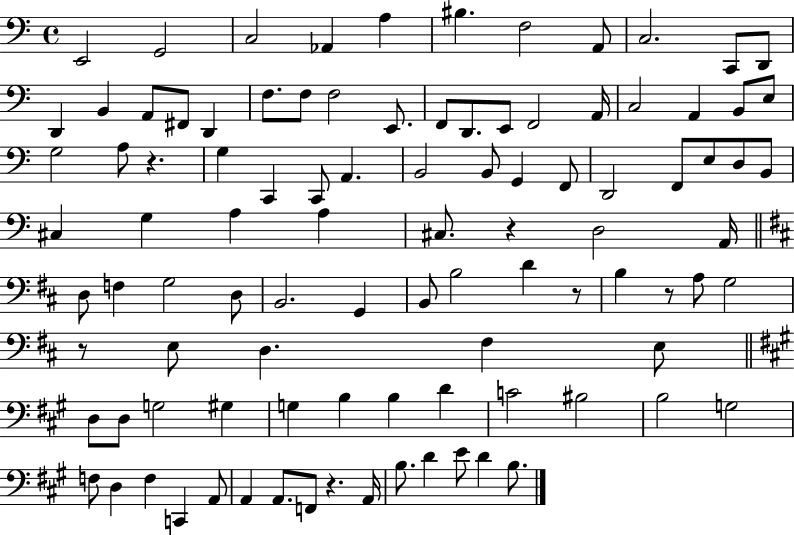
X:1
T:
M:C
L:1/8
K:C clef=bass
E,,4 G,,4 | C,4 _A,,2 =A,2 | ^B,3 F,4 A,, | C,6 C,, D,, |
D,,2 B,,2 A,, ^F,, D,,2 | F,3/2 F, F,4 E,,3/2 | F,, D,,3/2 E,, F,,4 A,,/2 | C,4 A,,2 B,, E, |
G,4 A, z3 | G,2 C,,2 C,, A,,3 | B,,4 B,, G,,2 F,, | D,,4 F,, E, D, B,, |
^C,2 G,2 A,2 A,2 | ^C,3/2 z2 D,4 A,,/2 ||
K:D clef=bass
D, =F,2 G,4 D, | B,,6 G,,2 | B,, B,4 D2 z | B,2 z A, G,4 |
z E, D,3 F,2 E, ||
K:A clef=bass
D, D, =G,4 ^G,2 | =G,2 B,2 B,2 D2 | =C4 ^B,4 | B,4 =G,4 |
=F, D,2 =F,2 =C,,2 A,, | A,,2 A,,3/2 =F,, z3 A,,/2 | B,3/2 D2 E D2 B,3/2 |]